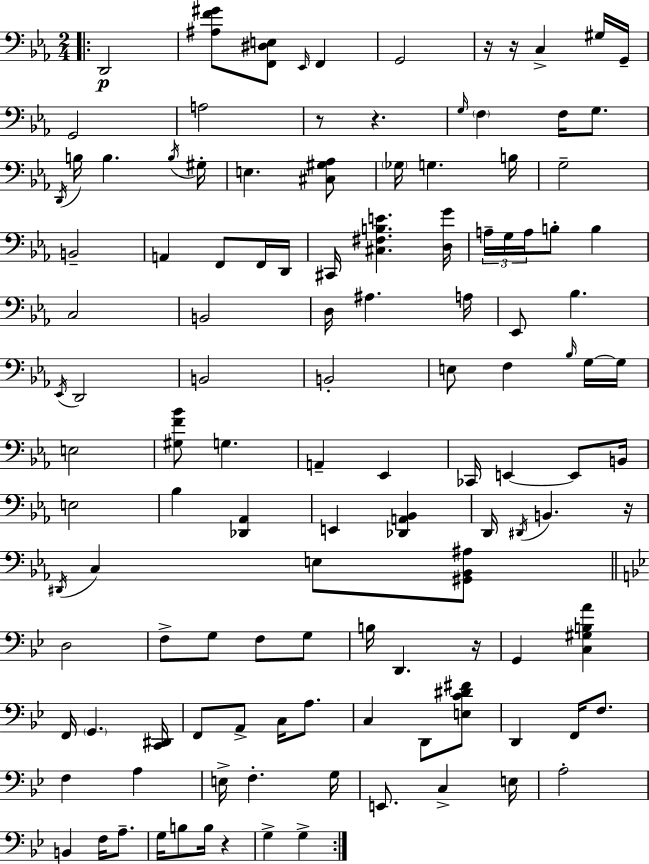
D2/h [A#3,F4,G#4]/e [F2,D#3,E3]/e {Eb2/s} F2/q G2/h R/s R/s C3/q G#3/s G2/s G2/h A3/h R/e R/q. {G3/s} F3/q F3/s G3/e. {D2/s} B3/s B3/q. {B3/s} G#3/s E3/q. [C#3,G#3,Ab3]/e Gb3/s G3/q. B3/s G3/h B2/h A2/q F2/e F2/s D2/s C#2/s [C#3,F#3,B3,E4]/q. [D3,G4]/s 3(A3/s G3/s A3/s) B3/e B3/q C3/h B2/h D3/s A#3/q. A3/s Eb2/e Bb3/q. {Eb2/s} D2/h B2/h B2/h E3/e F3/q {Bb3/s} G3/s G3/s E3/h [G#3,F4,Bb4]/e G3/q. A2/q Eb2/q Cb2/s E2/q E2/e B2/s E3/h Bb3/q [Db2,Ab2]/q E2/q [Db2,A2,Bb2]/q D2/s {D#2/s} B2/q. R/s {D#2/s} C3/q E3/e [G#2,Bb2,A#3]/e D3/h F3/e G3/e F3/e G3/e B3/s D2/q. R/s G2/q [C3,G#3,B3,A4]/q F2/s G2/q. [C2,D#2]/s F2/e A2/e C3/s A3/e. C3/q D2/e [E3,C4,D#4,F#4]/e D2/q F2/s F3/e. F3/q A3/q E3/s F3/q. G3/s E2/e. C3/q E3/s A3/h B2/q F3/s A3/e. G3/s B3/e B3/s R/q G3/q G3/q